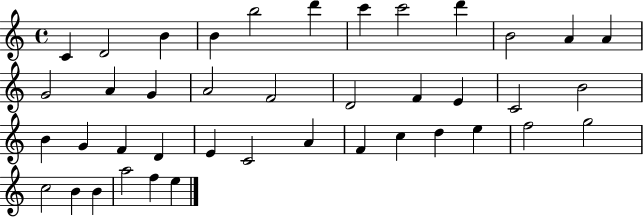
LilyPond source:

{
  \clef treble
  \time 4/4
  \defaultTimeSignature
  \key c \major
  c'4 d'2 b'4 | b'4 b''2 d'''4 | c'''4 c'''2 d'''4 | b'2 a'4 a'4 | \break g'2 a'4 g'4 | a'2 f'2 | d'2 f'4 e'4 | c'2 b'2 | \break b'4 g'4 f'4 d'4 | e'4 c'2 a'4 | f'4 c''4 d''4 e''4 | f''2 g''2 | \break c''2 b'4 b'4 | a''2 f''4 e''4 | \bar "|."
}